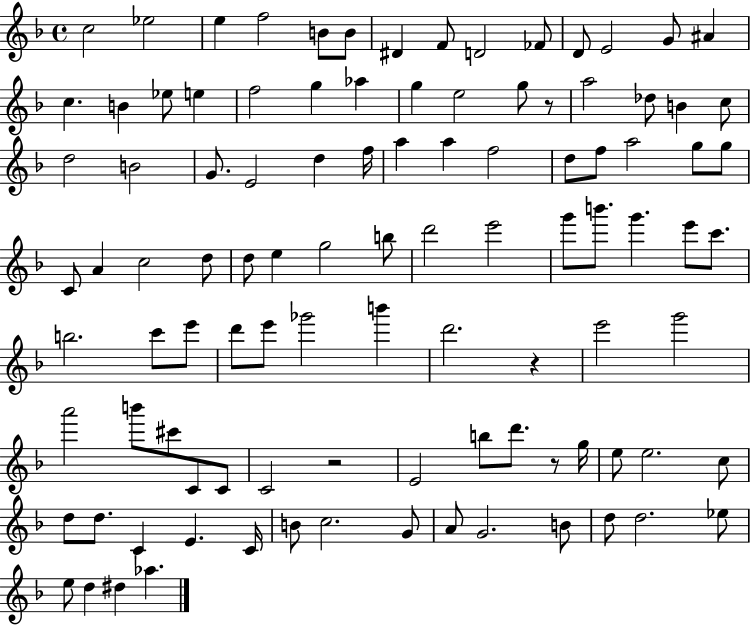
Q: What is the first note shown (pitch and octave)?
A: C5